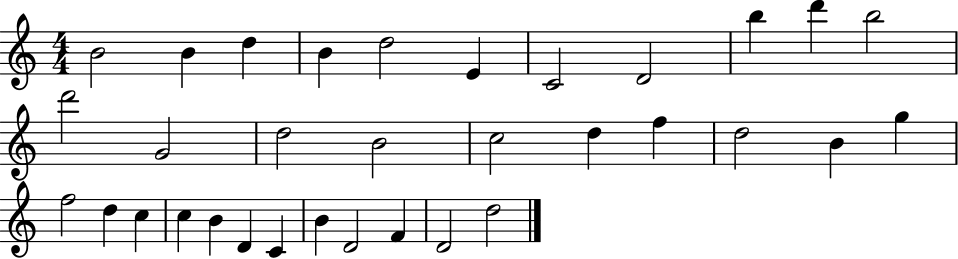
B4/h B4/q D5/q B4/q D5/h E4/q C4/h D4/h B5/q D6/q B5/h D6/h G4/h D5/h B4/h C5/h D5/q F5/q D5/h B4/q G5/q F5/h D5/q C5/q C5/q B4/q D4/q C4/q B4/q D4/h F4/q D4/h D5/h